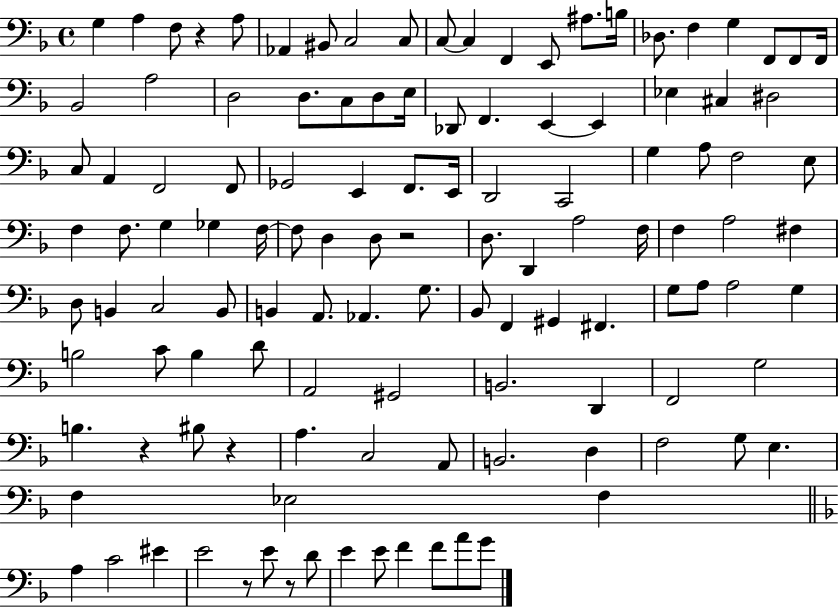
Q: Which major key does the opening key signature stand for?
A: F major